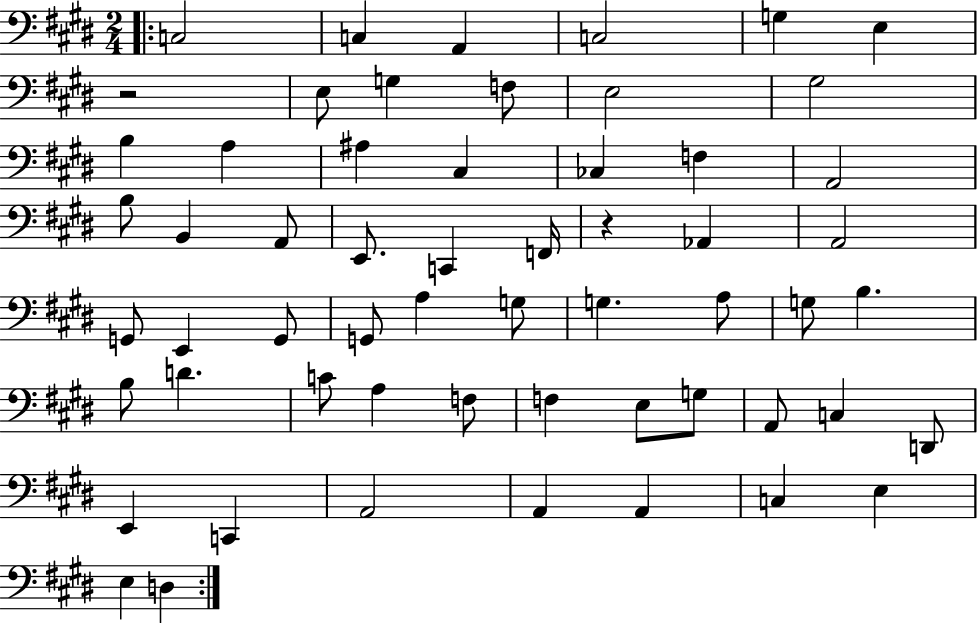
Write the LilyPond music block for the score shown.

{
  \clef bass
  \numericTimeSignature
  \time 2/4
  \key e \major
  \repeat volta 2 { \bar ".|:" c2 | c4 a,4 | c2 | g4 e4 | \break r2 | e8 g4 f8 | e2 | gis2 | \break b4 a4 | ais4 cis4 | ces4 f4 | a,2 | \break b8 b,4 a,8 | e,8. c,4 f,16 | r4 aes,4 | a,2 | \break g,8 e,4 g,8 | g,8 a4 g8 | g4. a8 | g8 b4. | \break b8 d'4. | c'8 a4 f8 | f4 e8 g8 | a,8 c4 d,8 | \break e,4 c,4 | a,2 | a,4 a,4 | c4 e4 | \break e4 d4 | }
}